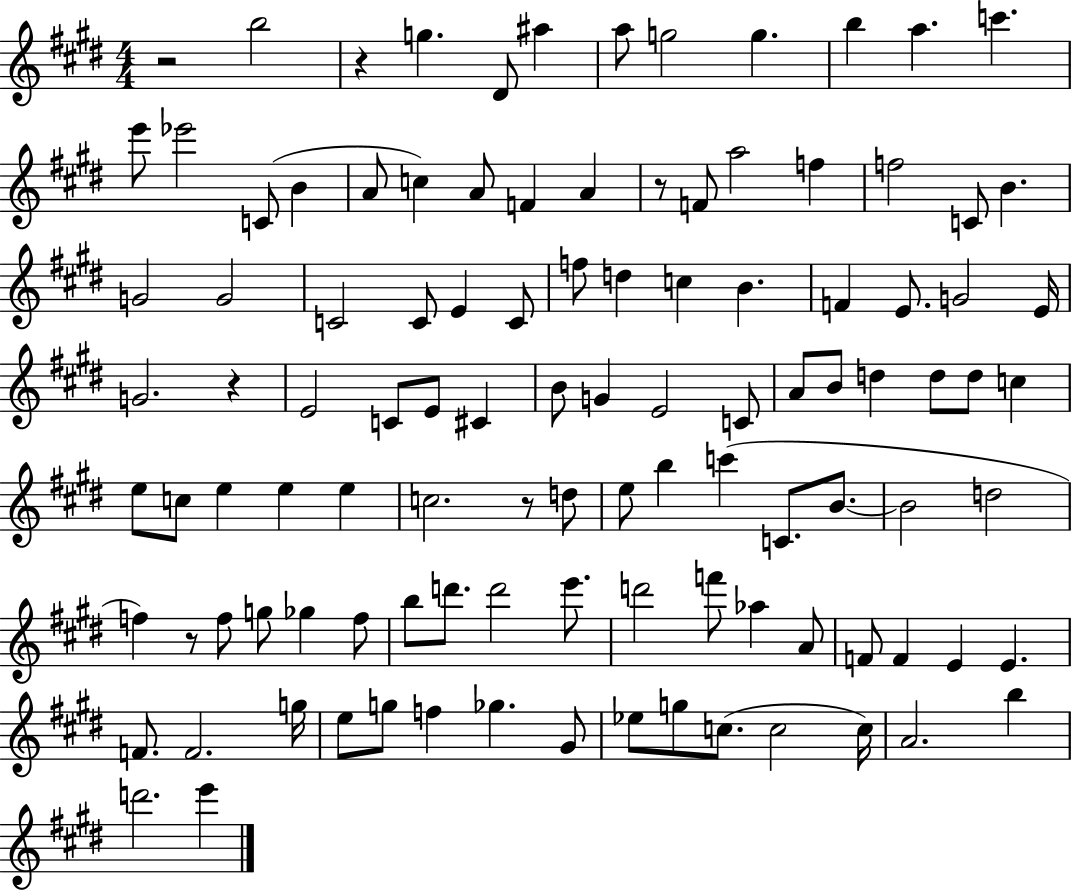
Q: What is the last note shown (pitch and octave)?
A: E6